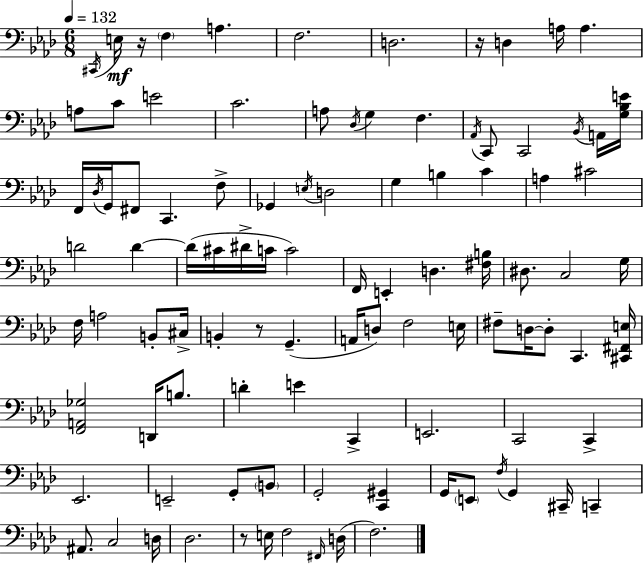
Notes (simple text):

{C#2/s} E3/s R/s F3/q A3/q. F3/h. D3/h. R/s D3/q A3/s A3/q. A3/e C4/e E4/h C4/h. A3/e {Db3/s} G3/q F3/q. {Ab2/s} C2/e C2/h {Bb2/s} A2/s [G3,Bb3,E4]/s F2/s {Db3/s} G2/s F#2/e C2/q. F3/e Gb2/q {E3/s} D3/h G3/q B3/q C4/q A3/q C#4/h D4/h D4/q D4/s C#4/s D#4/s C4/s C4/h F2/s E2/q D3/q. [F#3,B3]/s D#3/e. C3/h G3/s F3/s A3/h B2/e C#3/s B2/q R/e G2/q. A2/s D3/e F3/h E3/s F#3/e D3/s D3/e C2/q. [C#2,F#2,E3]/s [F2,A2,Gb3]/h D2/s B3/e. D4/q E4/q C2/q E2/h. C2/h C2/q Eb2/h. E2/h G2/e B2/e G2/h [C2,G#2]/q G2/s E2/e {F3/s} G2/q C#2/s C2/q A#2/e. C3/h D3/s Db3/h. R/e E3/s F3/h {F#2/s} D3/s F3/h.